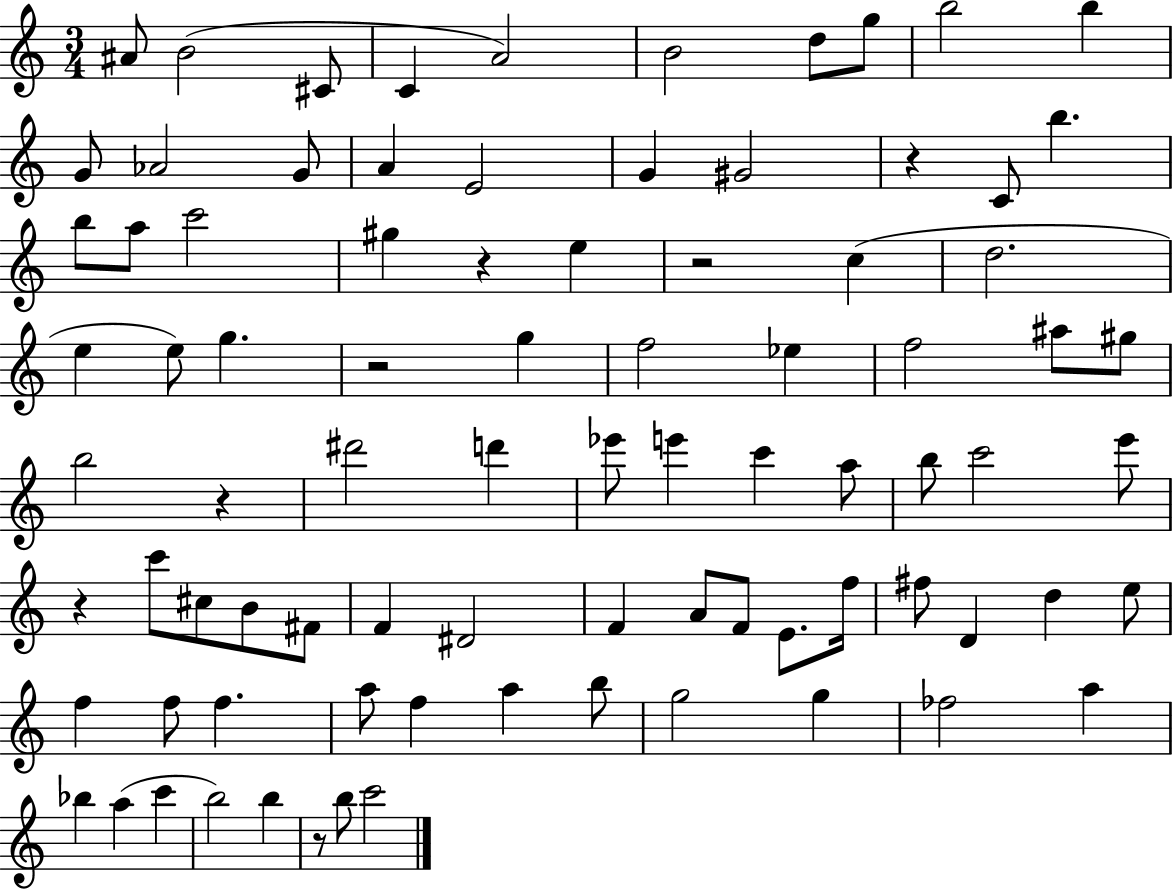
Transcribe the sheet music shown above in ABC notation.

X:1
T:
M:3/4
L:1/8
K:C
^A (B4 ^C | C2 A4) | B4 d g | b4 b2 |
G _A4 G | A2 E4 | G2 ^G4 | z2 C b3 |
b a c'4 | ^g2 z2 e2 | z4 (c2 | d6 |
e2 e) g3 | z4 g2 | f4 _e2 | f4 ^a ^g |
b4 z2 | ^d'4 =d'2 | _e' =e'2 c'2 a | b c'4 e' |
z2 c' ^c B ^F | F2 ^D4 | F2 A F E3/2 f/2 | ^f D2 d2 e |
f2 f f3 | a f2 a2 b | g4 g2 | _f4 a2 |
_b2 (a2 c'2 | b4) b2 | z b c'4 |]